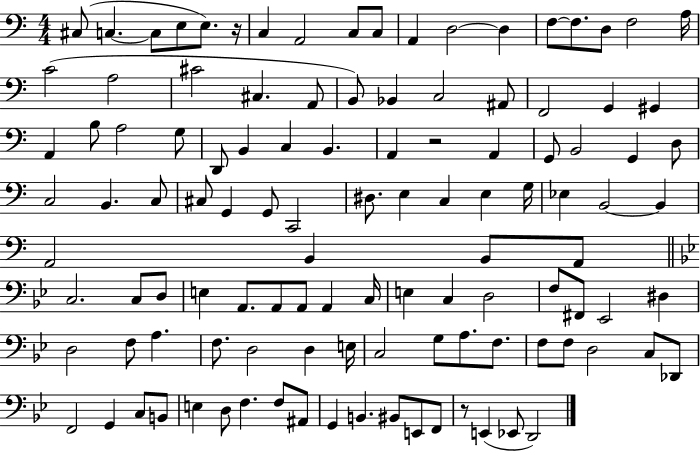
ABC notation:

X:1
T:
M:4/4
L:1/8
K:C clef=bass
(^C, =C,3- =C, E, E,3/2) z/2 | C,2 A,,4 C, C, | A,,2 D,4- D,2 | F,- F,3/2 D, F,4 A,/2 |
(C4 A,4 | ^C4 ^C,3 A,, | B,,) _B,,2 C,4 ^A,, | F,,4 G,,2 ^G,,2 |
A,,2 B, A,4 G, | D,, B,,2 C,2 B,,3 | A,,2 z4 A,,2 | G,, B,,4 G,,2 D, |
C,4 B,,3 C, | ^C, G,,2 G,, =C,,4 | ^D,3/2 E,2 C,2 E,2 G,/2 | _E,2 B,,4- B,,2 |
A,,4 B,,2 B,, A,, ||
K:Bb clef=bass
C,6 C, D, | =E,2 A,,3/2 A,, A,, A,,2 C,/2 | =E,2 C,2 D,4 | F, ^F,, E,,4 ^D,2 |
D,4 F, A,3 | F,3/2 D,4 D,2 =E,/2 | C,4 G, A,3/2 F,3/2 | F, F, D,4 C, _D,, |
F,,4 G,,2 C, =B,, | =E,2 D, F,3 F, ^A,, | G,,2 =B,,3 ^B,, =E,, F,, | z (=E,,2 _E,, D,,4) |]